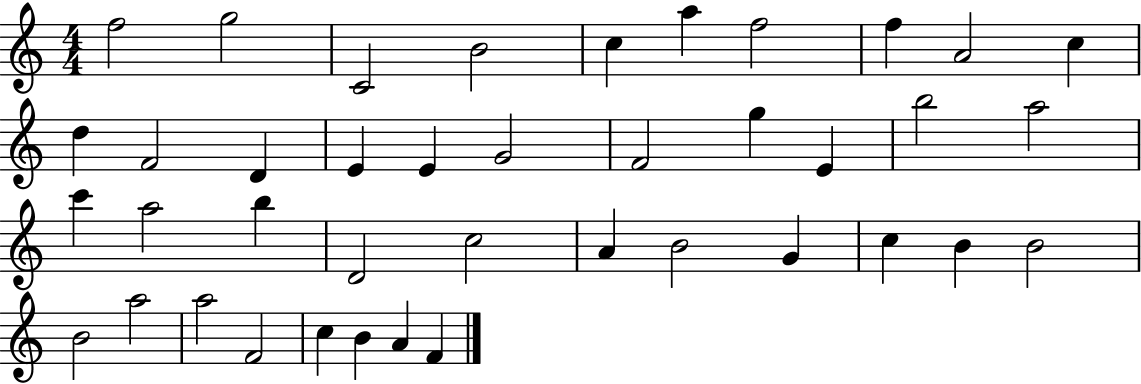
{
  \clef treble
  \numericTimeSignature
  \time 4/4
  \key c \major
  f''2 g''2 | c'2 b'2 | c''4 a''4 f''2 | f''4 a'2 c''4 | \break d''4 f'2 d'4 | e'4 e'4 g'2 | f'2 g''4 e'4 | b''2 a''2 | \break c'''4 a''2 b''4 | d'2 c''2 | a'4 b'2 g'4 | c''4 b'4 b'2 | \break b'2 a''2 | a''2 f'2 | c''4 b'4 a'4 f'4 | \bar "|."
}